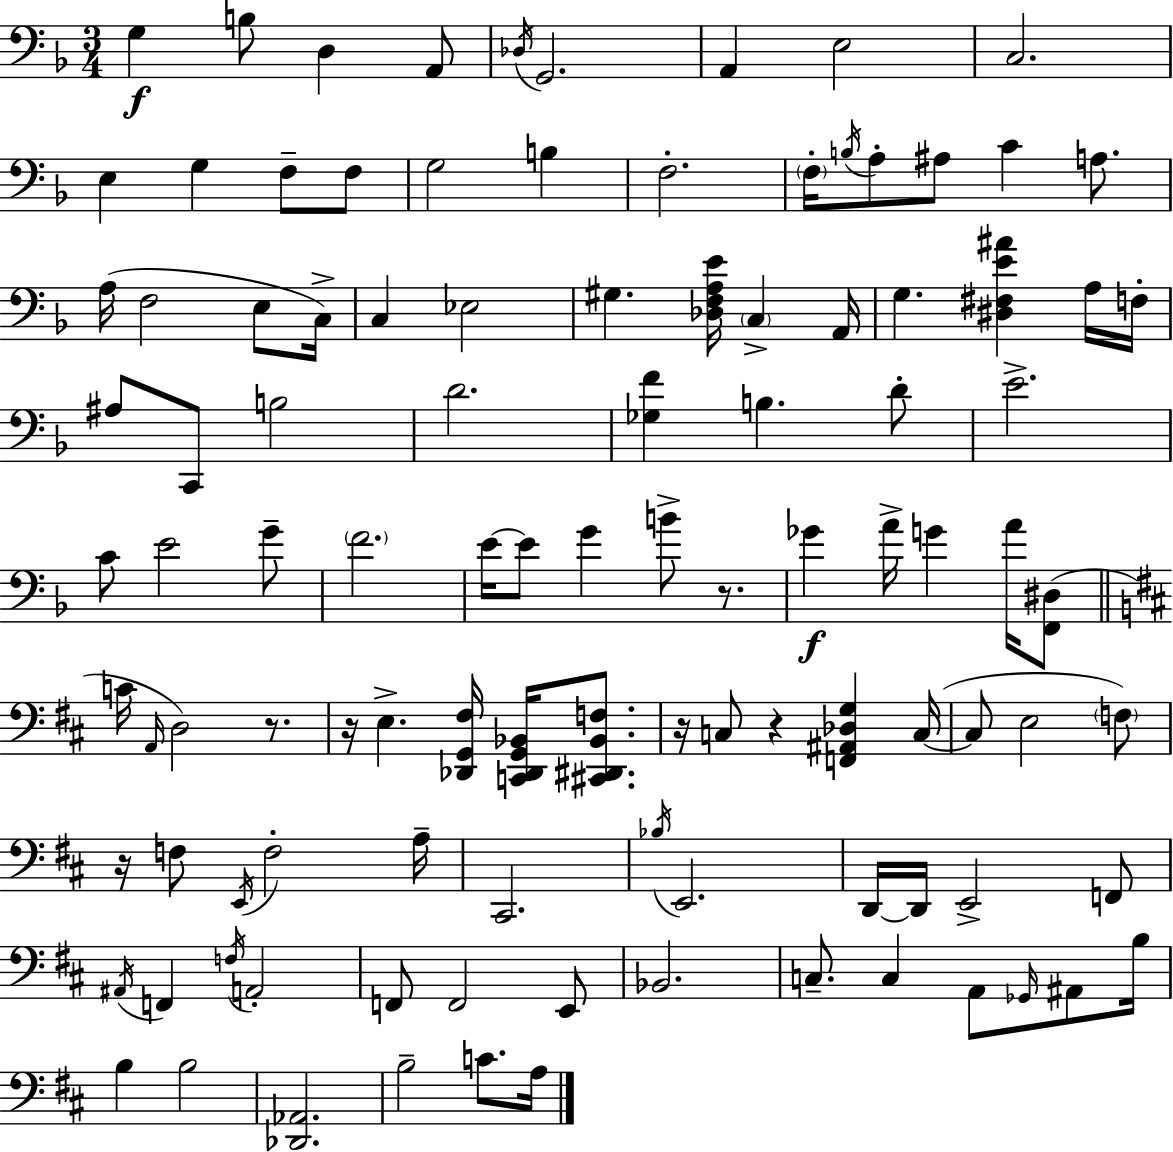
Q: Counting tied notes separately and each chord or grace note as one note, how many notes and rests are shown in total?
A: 107